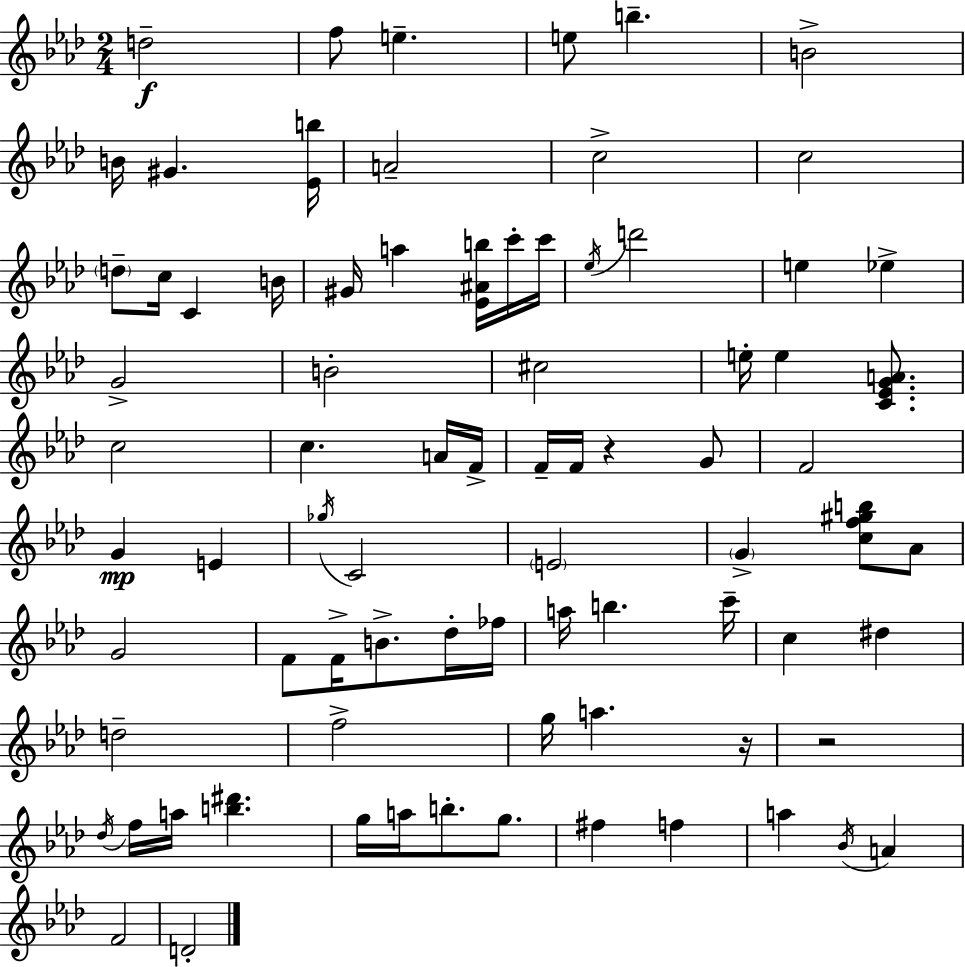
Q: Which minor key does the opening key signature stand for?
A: F minor